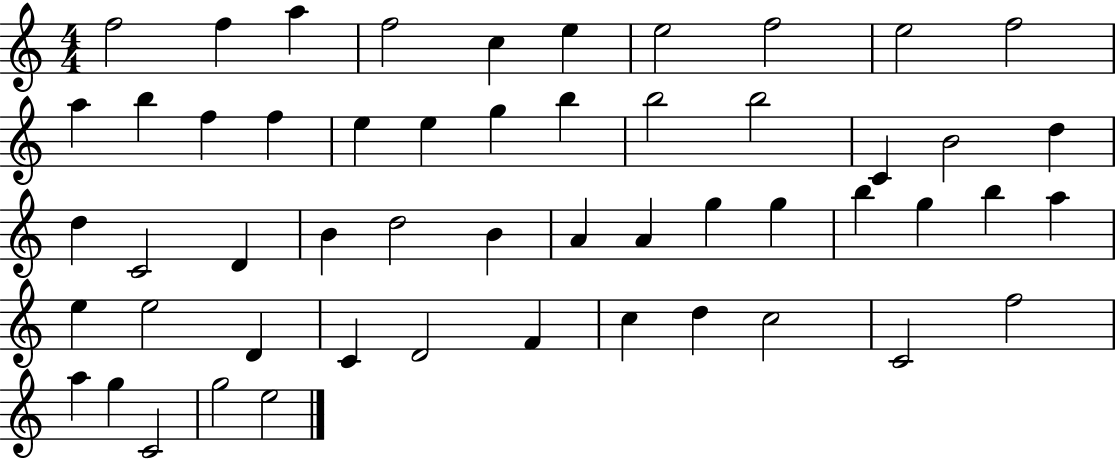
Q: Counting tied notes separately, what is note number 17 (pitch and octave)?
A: G5